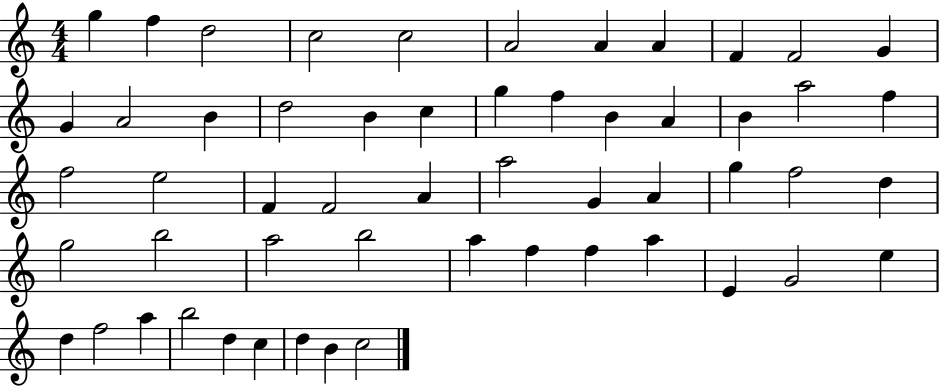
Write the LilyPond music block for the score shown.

{
  \clef treble
  \numericTimeSignature
  \time 4/4
  \key c \major
  g''4 f''4 d''2 | c''2 c''2 | a'2 a'4 a'4 | f'4 f'2 g'4 | \break g'4 a'2 b'4 | d''2 b'4 c''4 | g''4 f''4 b'4 a'4 | b'4 a''2 f''4 | \break f''2 e''2 | f'4 f'2 a'4 | a''2 g'4 a'4 | g''4 f''2 d''4 | \break g''2 b''2 | a''2 b''2 | a''4 f''4 f''4 a''4 | e'4 g'2 e''4 | \break d''4 f''2 a''4 | b''2 d''4 c''4 | d''4 b'4 c''2 | \bar "|."
}